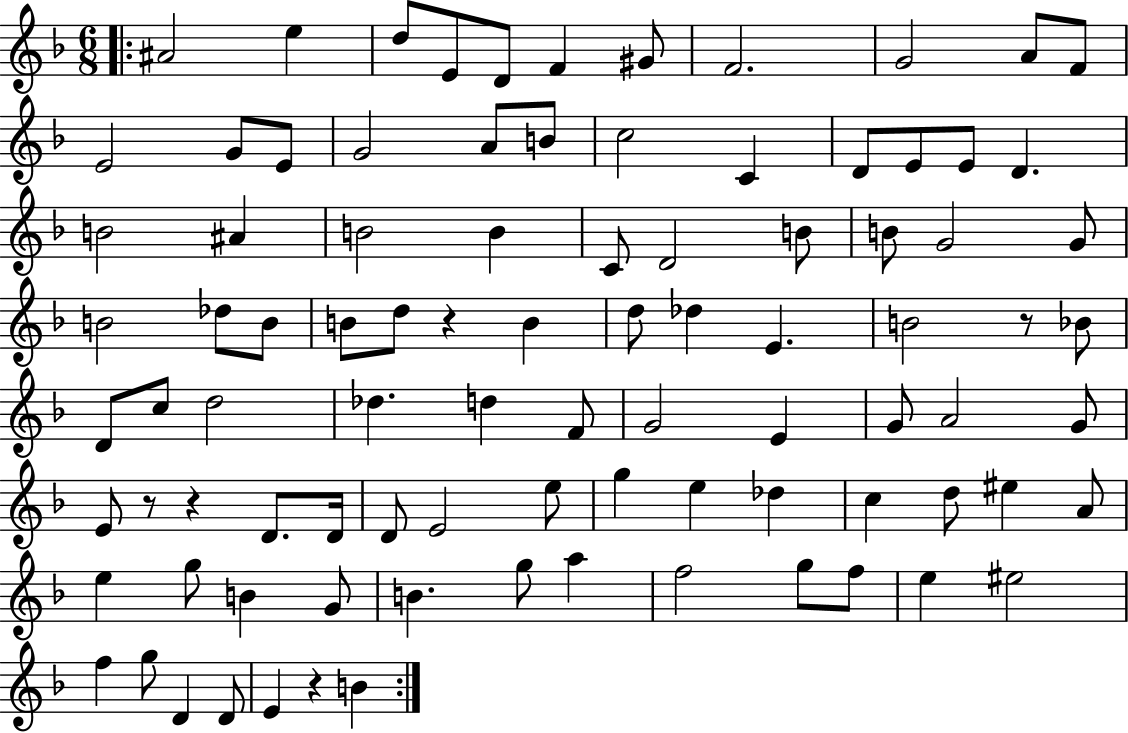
X:1
T:
M:6/8
L:1/8
K:F
|: ^A4 e2 | d E D F2 ^G | F6 | G4 A F |
E4 G E | G4 A =B | c4 C2 | D E E D3 |
=B4 ^A2 | =B4 =B2 | C D4 =B | =B G4 G |
=B4 _d =B | =B d z2 =B2 | d _d2 E3 | =B4 z _B |
D c d4 | _d3 =d2 F | G4 E2 | G A4 G |
E z z2 D3/2 D/2 | D E4 e | g2 e2 _d2 | c2 d ^e2 A |
e2 g =B2 G | =B3 g a2 | f4 g f | e2 ^e4 |
f2 g D2 D | E2 z2 =B2 :|